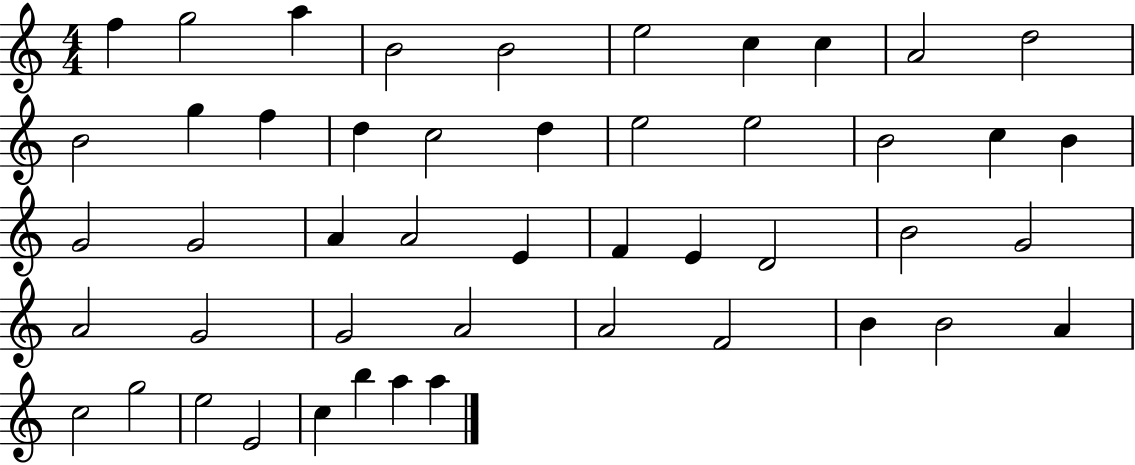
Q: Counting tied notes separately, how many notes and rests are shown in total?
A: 48